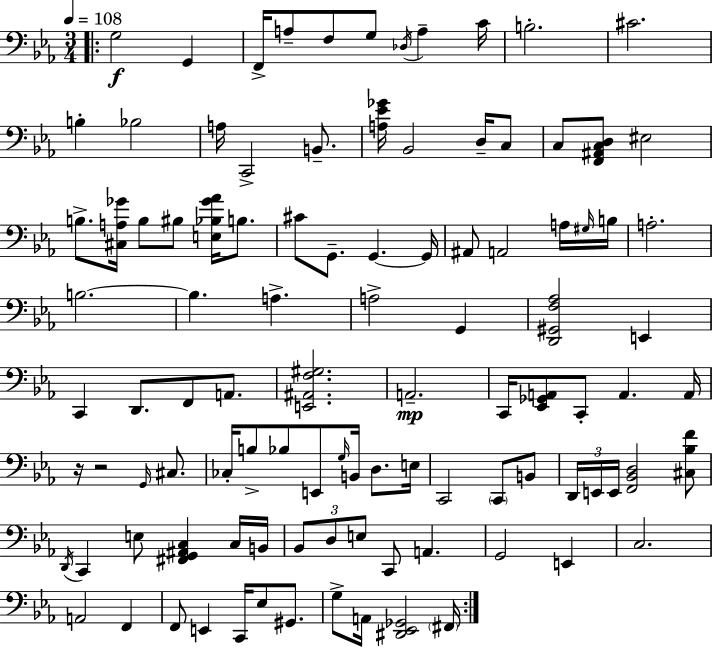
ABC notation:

X:1
T:
M:3/4
L:1/8
Q:1/4=108
K:Cm clef=bass
|: !f!G,4 G,,2 | !accent!F,,/2 !tenuto!=A, F, G, {/_D,/2} !tenuto!=A,2 C/2 | .=B,6 | ^C6 |
.=B,2 _B,4 | =A,/2 !accent!C,,4 !tenuto!=B,,3/2 | [=A,E_G]/2 B,,4 !tenuto!D,/2 C, | C, [F,,^A,,C,D,] ^E,4 |
!accent!=B,3/2 [^C,=A,_G]/2 =B, ^B, [=E,_B,_G_A]/2 =B,3/2 | ^C !tenuto!G,,3/2 G,,3- G,,/2 | ^A,, =A,,4 =A,/2 {^G,/2} =B,/2 | .=A,6 |
=B,6- | =B,3 !accent!=A,3 | !accent!=A,4 G,,2 | [D,,^G,,F,A,]4 =E,,2 |
C,,2 D,,3/2 F,, =A,,3/2 | [=E,,^A,,F,^G,]6 | !mp!!tenuto!=A,,6 | C,,/2 [E,,_G,,=A,,] .C,, =A,,3 =A,,/2 |
z/2 z4 {G,,/2} ^C,3/2 | ._C,/2 !accent!=B, _B, =E,, {G,/2} =B,,/2 D,3/2 =E,/2 | C,,4 C,, =B,, | (3D,,/2 =E,,/2 =E,,/2 [F,,B,,D,]4 [^C,B,F] |
{/D,,/2} C,,2 =E, [^F,,G,,^A,,C,]2 C,/2 =B,,/2 | (3B,, D, =E, C,, =A,,3 | G,,4 =E,,2 | C,6 |
=A,,4 F,,2 | F,, =E,,2 C,,/2 _E, ^G,,3/2 | !accent!G, =A,,/2 [^D,,E,,_G,,]4 ^F,,/2 :|